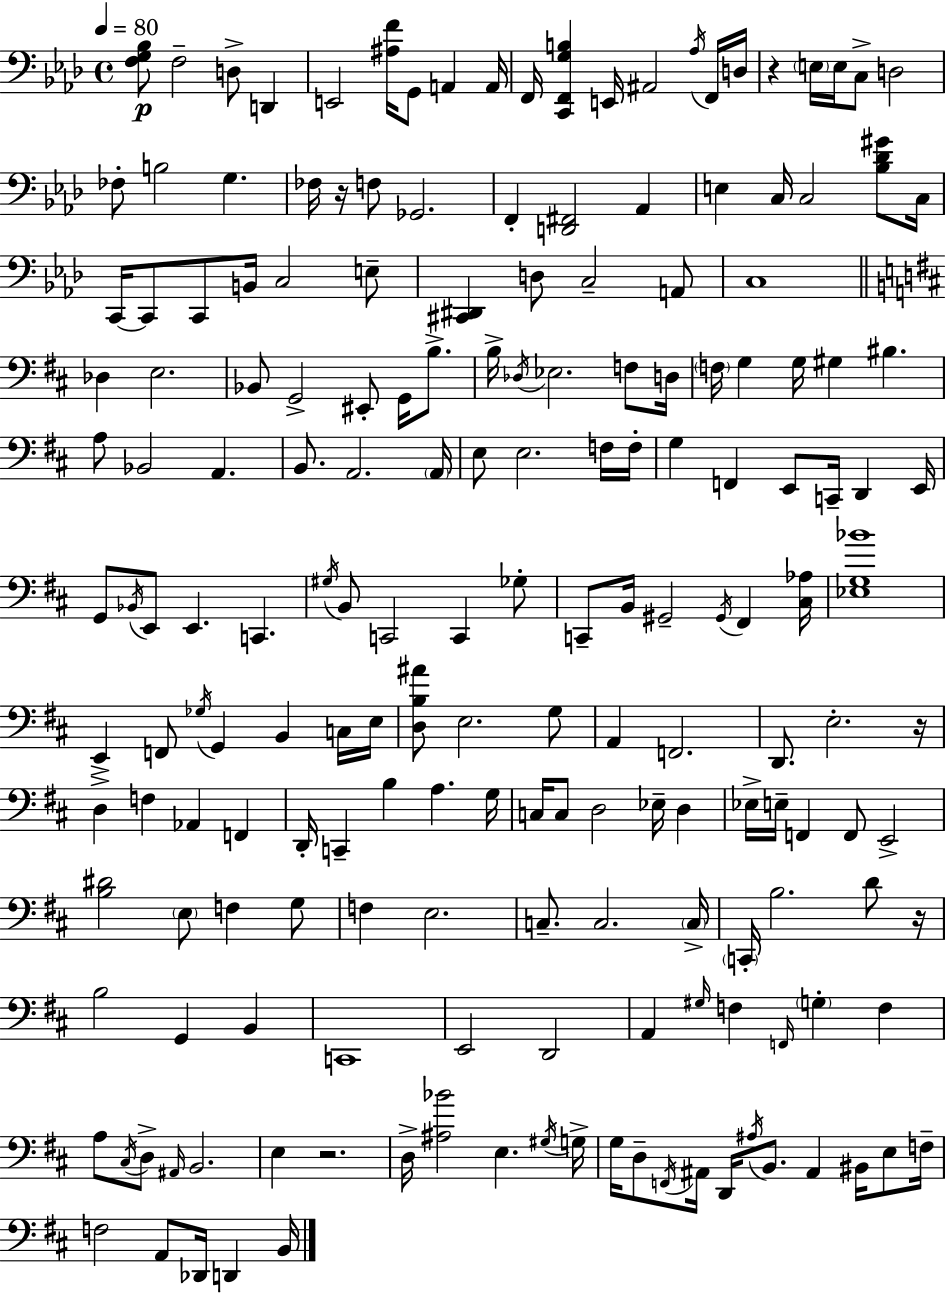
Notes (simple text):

[F3,G3,Bb3]/e F3/h D3/e D2/q E2/h [A#3,F4]/s G2/e A2/q A2/s F2/s [C2,F2,G3,B3]/q E2/s A#2/h {Ab3/s} F2/s D3/s R/q E3/s E3/s C3/e D3/h Fb3/e B3/h G3/q. Fb3/s R/s F3/e Gb2/h. F2/q [D2,F#2]/h Ab2/q E3/q C3/s C3/h [Bb3,Db4,G#4]/e C3/s C2/s C2/e C2/e B2/s C3/h E3/e [C#2,D#2]/q D3/e C3/h A2/e C3/w Db3/q E3/h. Bb2/e G2/h E#2/e G2/s B3/e. B3/s {Db3/s} Eb3/h. F3/e D3/s F3/s G3/q G3/s G#3/q B#3/q. A3/e Bb2/h A2/q. B2/e. A2/h. A2/s E3/e E3/h. F3/s F3/s G3/q F2/q E2/e C2/s D2/q E2/s G2/e {Bb2/s} E2/e E2/q. C2/q. {G#3/s} B2/e C2/h C2/q Gb3/e C2/e B2/s G#2/h {G#2/s} F#2/q [C#3,Ab3]/s [Eb3,G3,Bb4]/w E2/q F2/e {Gb3/s} G2/q B2/q C3/s E3/s [D3,B3,A#4]/e E3/h. G3/e A2/q F2/h. D2/e. E3/h. R/s D3/q F3/q Ab2/q F2/q D2/s C2/q B3/q A3/q. G3/s C3/s C3/e D3/h Eb3/s D3/q Eb3/s E3/s F2/q F2/e E2/h [B3,D#4]/h E3/e F3/q G3/e F3/q E3/h. C3/e. C3/h. C3/s C2/s B3/h. D4/e R/s B3/h G2/q B2/q C2/w E2/h D2/h A2/q {G#3/s} F3/q {F2/s} G3/q F3/q A3/e {C#3/s} D3/e {A#2/s} B2/h. E3/q R/h. D3/s [A#3,Bb4]/h E3/q. {G#3/s} G3/s G3/s D3/e {F2/s} A#2/s D2/s {A#3/s} B2/e. A#2/q B#2/s E3/e F3/s F3/h A2/e Db2/s D2/q B2/s